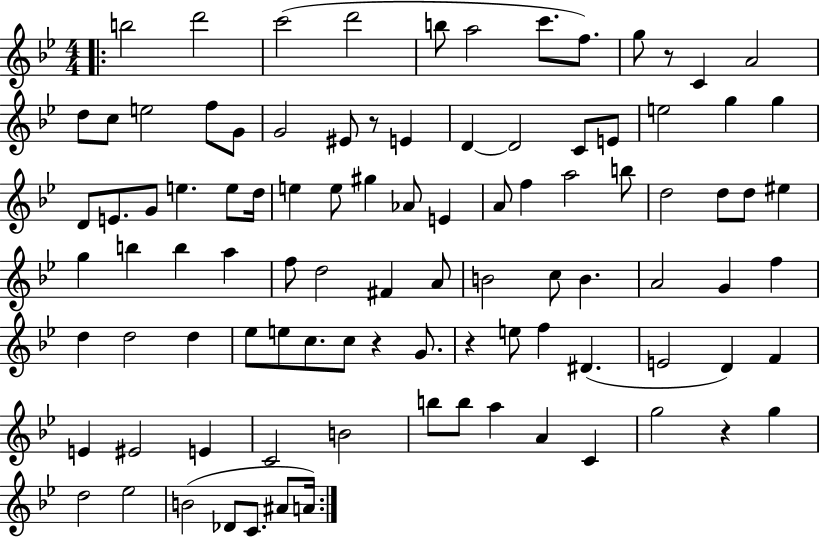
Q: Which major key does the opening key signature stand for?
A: Bb major